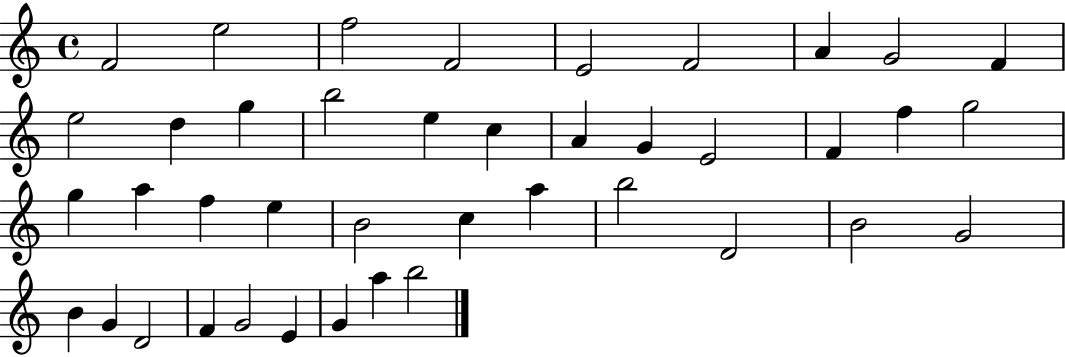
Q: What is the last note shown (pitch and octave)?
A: B5